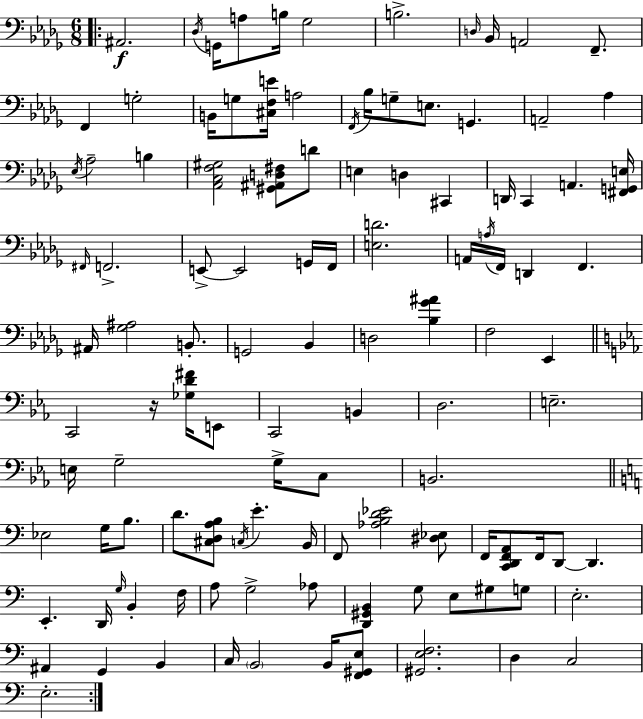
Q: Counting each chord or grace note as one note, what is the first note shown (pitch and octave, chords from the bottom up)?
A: A#2